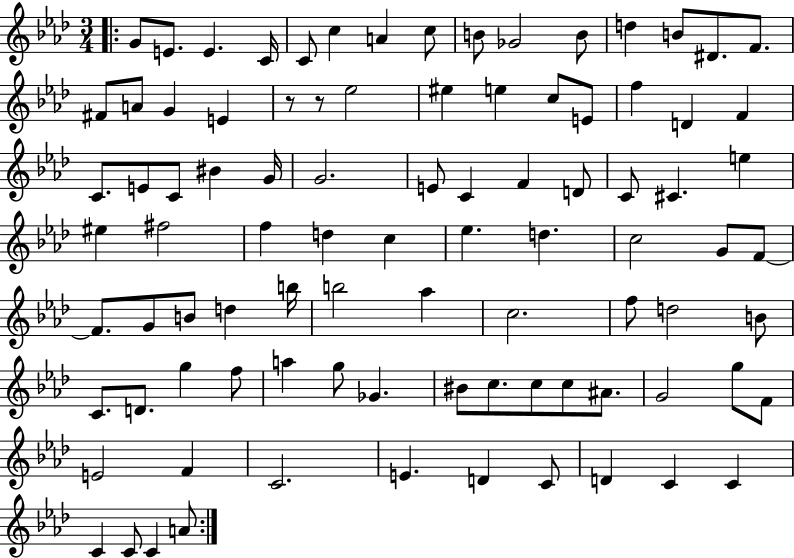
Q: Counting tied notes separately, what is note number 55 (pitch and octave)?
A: B5